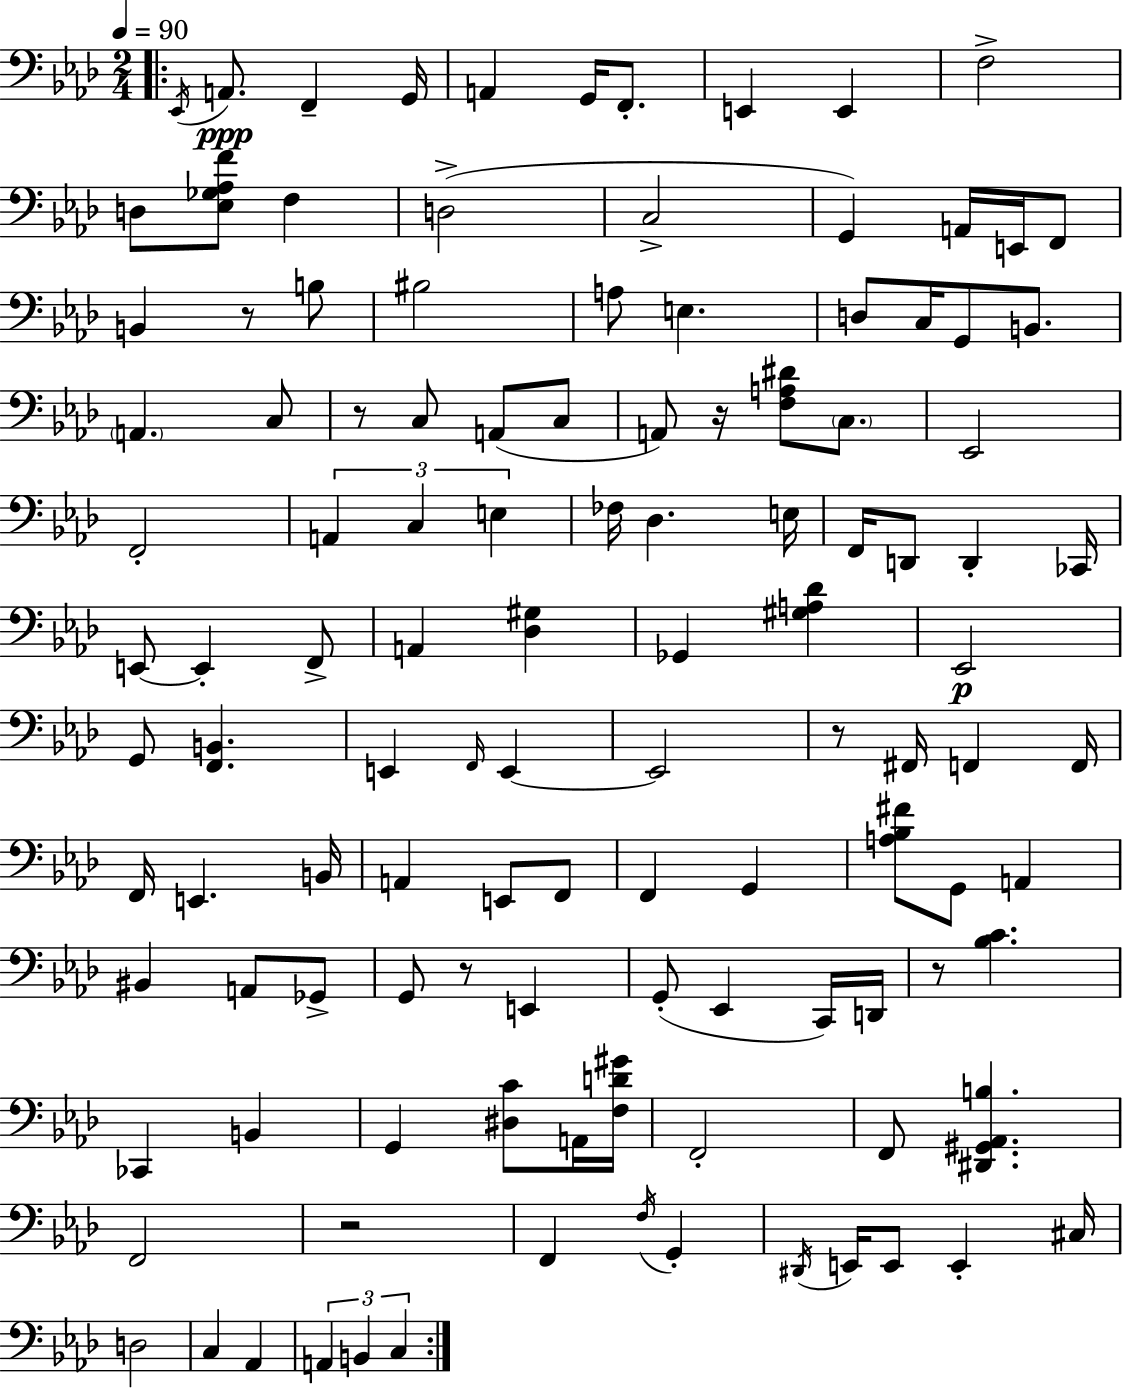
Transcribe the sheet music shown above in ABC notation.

X:1
T:
M:2/4
L:1/8
Q:1/4=90
K:Ab clef=bass
|: {/E,,/2} !ppp!=A,,3/2 !tenuto!F,,2 G,,/2 | =A,,2 G,,/2 .F,,3/2 | =E,,2 =E,,2 | !accent!F,4 |
=D, [E,_G,A,F] F,2 | (!accent!=D,4 | !accent!C,4 | G,,2) =A,,/2 =E,,/2 F,, |
=B,,2 z =B, | ^B,4 | =A, =E,3 | =D, C,/2 G,, =B,,3/2 |
=A,,3 C, | z C, (=A,, C, | =A,,) z/2 [F,=A,^D] C,3/2 | E,,4 |
.F,,4 | (3=A,,2 C,2 =E,2 | _F,/2 D,3 =E,/2 | F,,/2 =D,, .=D,,2 _C,,/2 |
=E,,- .=E,,2 !accent!F,, | =A,,2 [D,^G,]2 | _G,,2 [^G,=A,D]2 | !p!E,,4 |
G,, [F,,=B,,]3 | =E,,2 {F,,/2} =E,,2- | =E,,4 | z ^F,,/2 =F,,2 =F,,/2 |
F,,/2 =E,,3 =B,,/2 | =A,,2 =E,, F,, | F,,2 G,,2 | [=A,B,^F] G,, =A,,2 |
^B,,2 =A,, !accent!_G,, | G,, z =E,,2 | (.G,, E,,2 C,,/2) =D,,/2 | z [B,C]3 |
_C,,2 =B,,2 | G,,2 [^D,C] =A,,/2 [F,=D^G]/2 | .F,,4 | F,, [^D,,^G,,A,,=B,]3 |
F,,4 | z4 | F,,2 {/F,/2} .G,,2 | {/^D,,/2} =E,,/2 =E,, .=E,,2 ^C,/2 |
=D,4 | C,2 A,,2 | (3=A,,2 =B,,2 C,2 :|